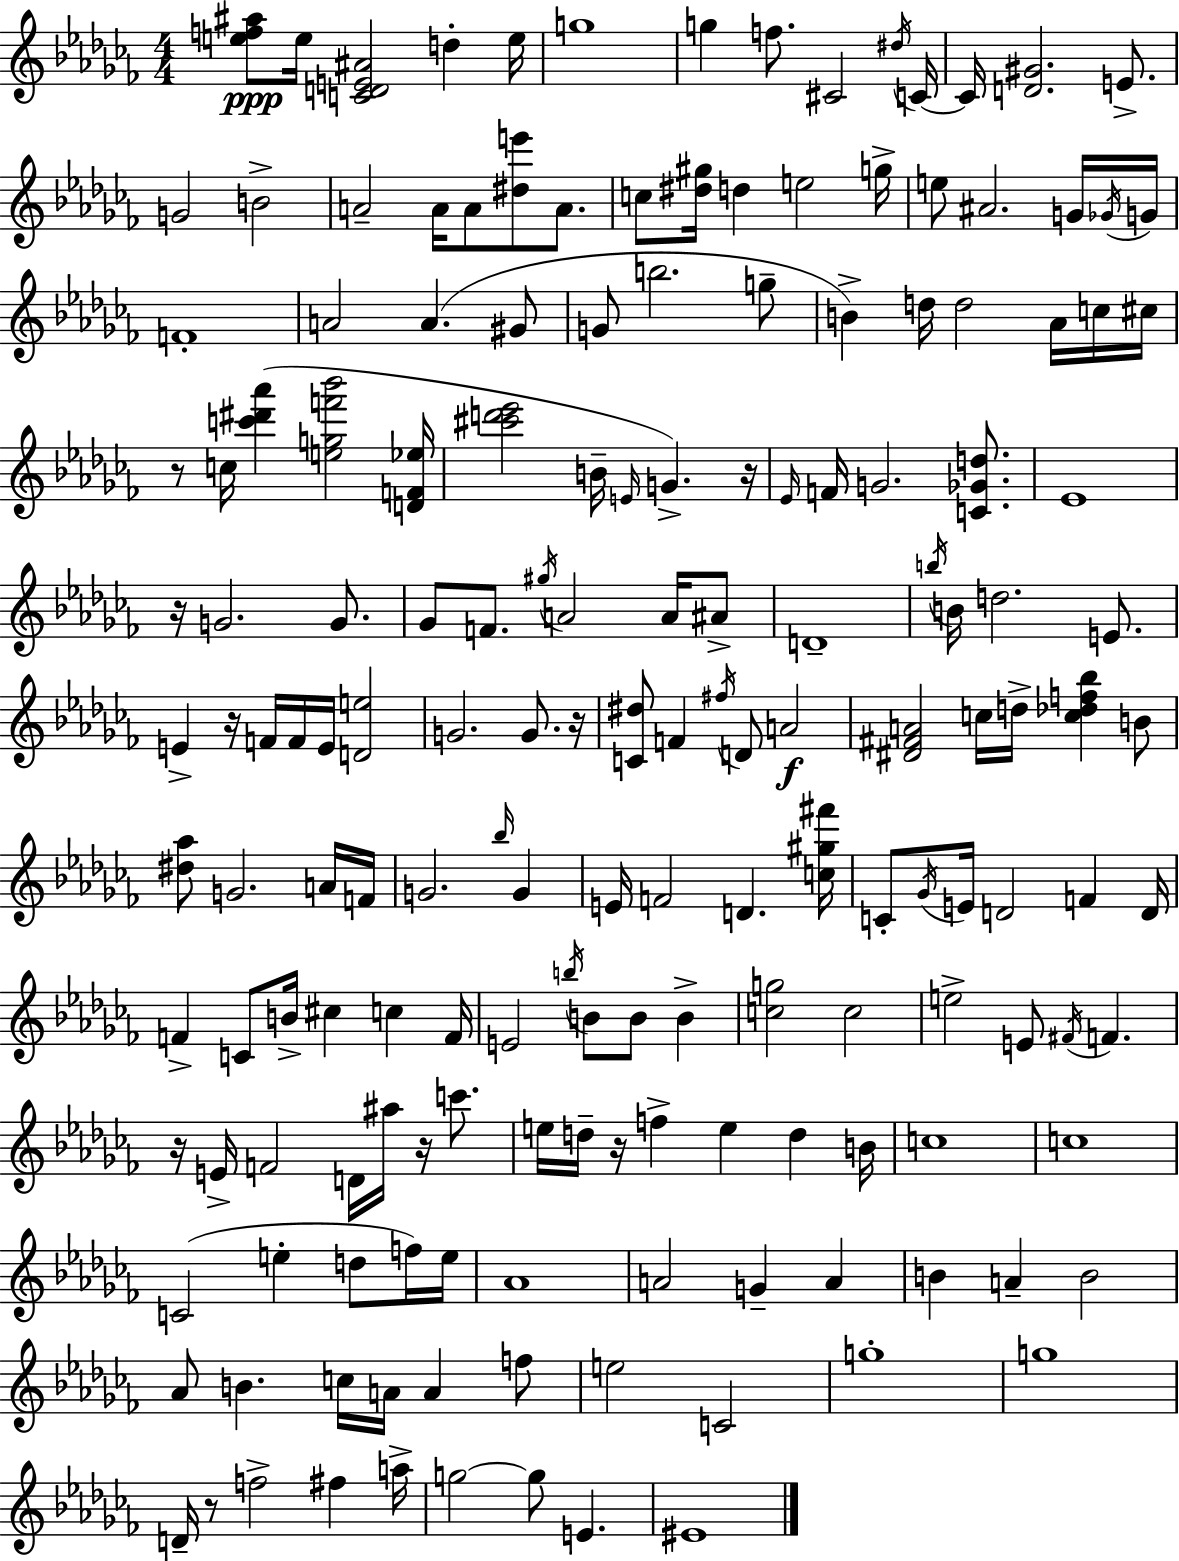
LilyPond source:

{
  \clef treble
  \numericTimeSignature
  \time 4/4
  \key aes \minor
  <e'' f'' ais''>8\ppp e''16 <c' d' e' ais'>2 d''4-. e''16 | g''1 | g''4 f''8. cis'2 \acciaccatura { dis''16 } c'16~ | c'16 <d' gis'>2. e'8.-> | \break g'2 b'2-> | a'2-- a'16 a'8 <dis'' e'''>8 a'8. | c''8 <dis'' gis''>16 d''4 e''2 g''16-> | e''8 ais'2. g'16 \acciaccatura { ges'16 } g'16 | \break f'1-. | a'2 a'4.( gis'8 | g'8 b''2. g''8-- | b'4->) d''16 d''2 aes'16 c''16 cis''16 | \break r8 c''16 <c''' dis''' aes'''>4( <e'' g'' f''' bes'''>2 <d' f' ees''>16 | <cis''' d''' ees'''>2 b'16-- \grace { e'16 }) g'4.-> r16 | \grace { ees'16 } f'16 g'2. <c' ges' d''>8. | ees'1 | \break r16 g'2. g'8. | ges'8 f'8. \acciaccatura { gis''16 } a'2 a'16 ais'8-> | d'1-- | \acciaccatura { b''16 } b'16 d''2. e'8. | \break e'4-> r16 f'16 f'16 e'16 <d' e''>2 | g'2. g'8. r16 | <c' dis''>8 f'4 \acciaccatura { fis''16 } d'8 a'2\f | <dis' fis' a'>2 c''16 d''16-> <c'' des'' f'' bes''>4 b'8 | \break <dis'' aes''>8 g'2. a'16 f'16 | g'2. \grace { bes''16 } g'4 | e'16 f'2 d'4. <c'' gis'' fis'''>16 | c'8-. \acciaccatura { ges'16 } e'16 d'2 f'4 d'16 | \break f'4-> c'8 b'16-> cis''4 c''4 f'16 | e'2 \acciaccatura { b''16 } b'8 b'8 b'4-> | <c'' g''>2 c''2 | e''2-> e'8 \acciaccatura { fis'16 } f'4. | \break r16 e'16-> f'2 d'16 ais''16 r16 c'''8. | e''16 d''16-- r16 f''4-> e''4 d''4 b'16 | c''1 | c''1 | \break c'2( e''4-. d''8 f''16) e''16 | aes'1 | a'2 g'4-- a'4 | b'4 a'4-- b'2 | \break aes'8 b'4. c''16 a'16 a'4 f''8 | e''2 c'2 | g''1-. | g''1 | \break d'16-- r8 f''2-> fis''4 a''16-> | g''2~ g''8 e'4. | eis'1 | \bar "|."
}